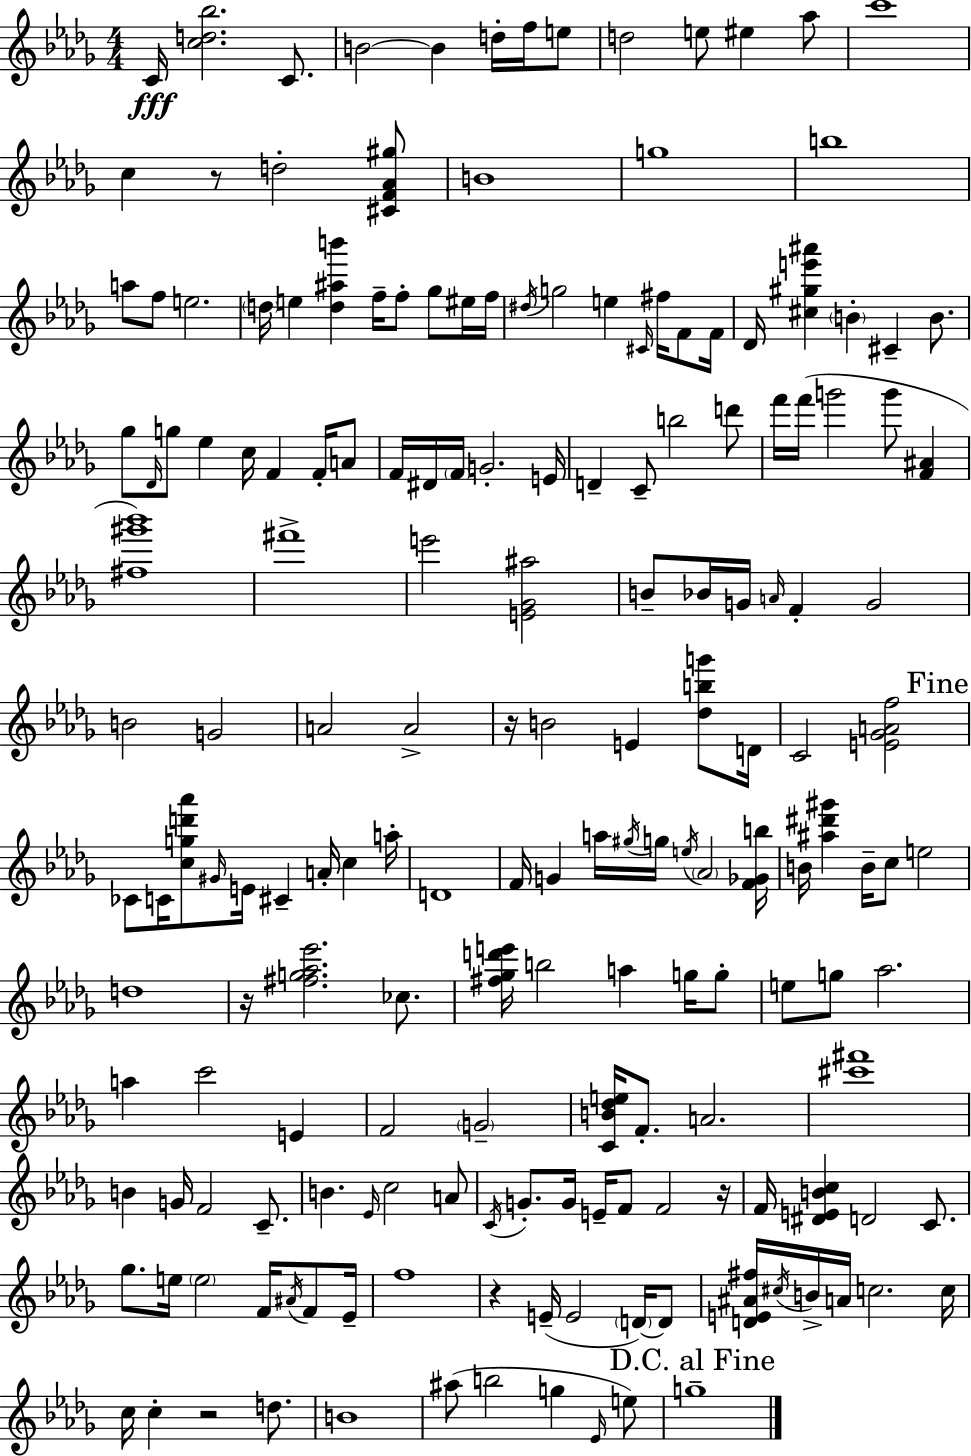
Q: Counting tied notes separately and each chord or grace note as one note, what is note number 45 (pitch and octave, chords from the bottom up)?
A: G5